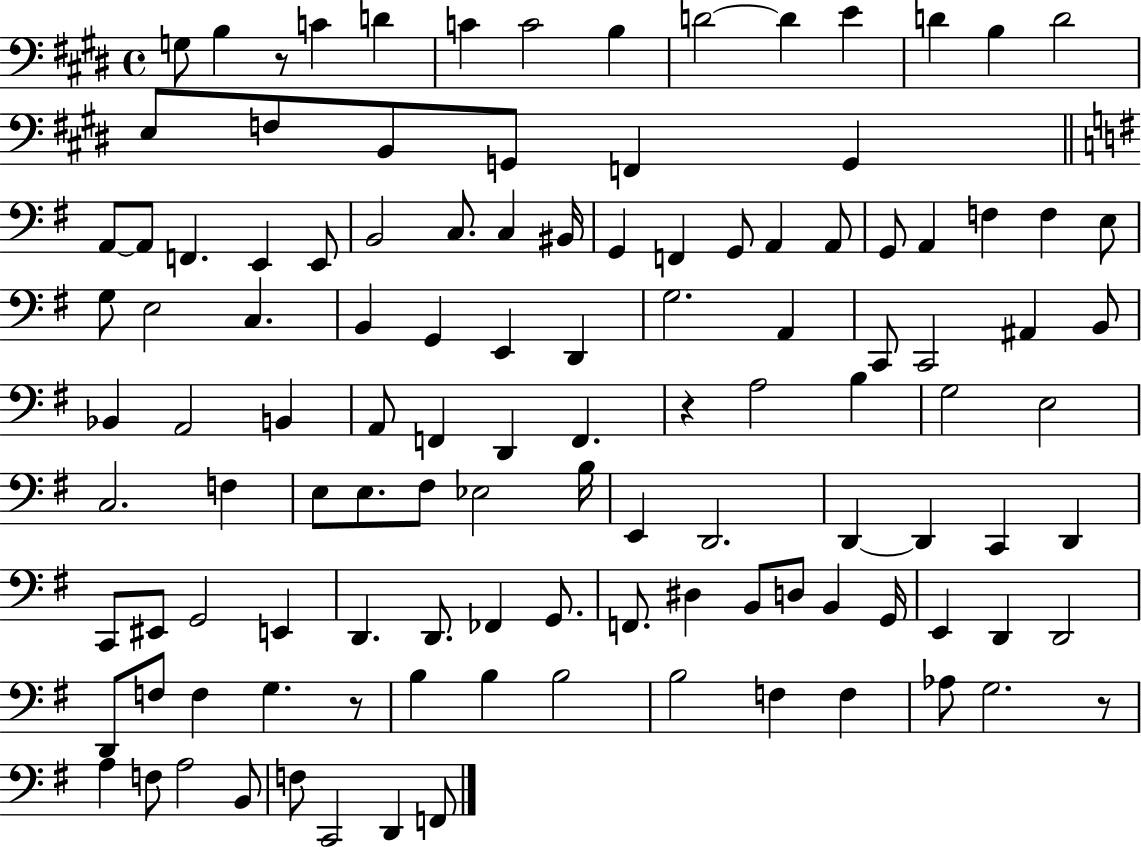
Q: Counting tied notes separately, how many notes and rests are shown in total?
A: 116